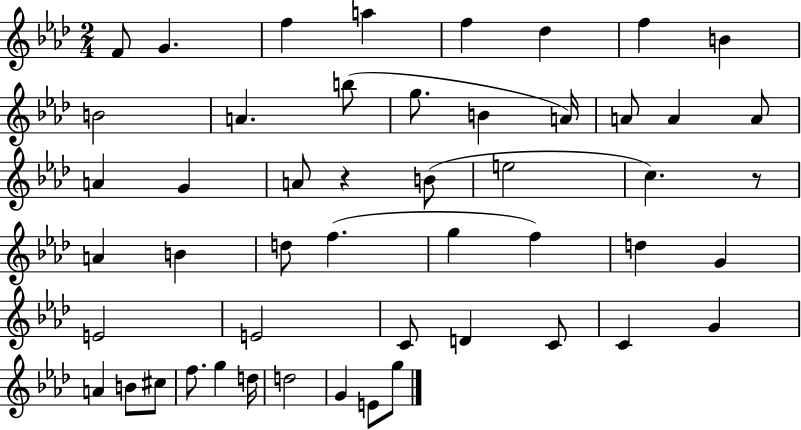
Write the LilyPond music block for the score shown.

{
  \clef treble
  \numericTimeSignature
  \time 2/4
  \key aes \major
  f'8 g'4. | f''4 a''4 | f''4 des''4 | f''4 b'4 | \break b'2 | a'4. b''8( | g''8. b'4 a'16) | a'8 a'4 a'8 | \break a'4 g'4 | a'8 r4 b'8( | e''2 | c''4.) r8 | \break a'4 b'4 | d''8 f''4.( | g''4 f''4) | d''4 g'4 | \break e'2 | e'2 | c'8 d'4 c'8 | c'4 g'4 | \break a'4 b'8 cis''8 | f''8. g''4 d''16 | d''2 | g'4 e'8 g''8 | \break \bar "|."
}